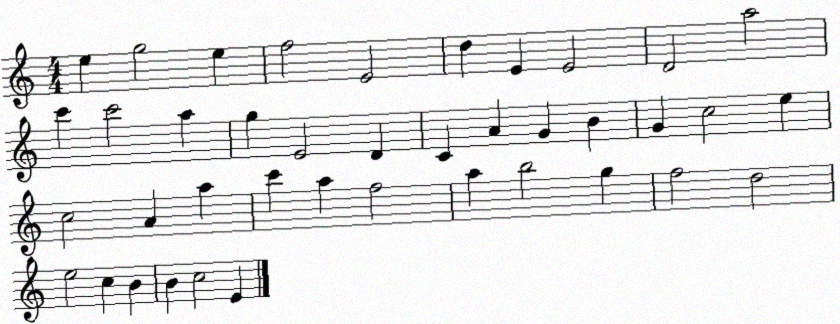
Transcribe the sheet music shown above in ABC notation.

X:1
T:
M:4/4
L:1/8
K:C
e2 g4 e2 | f4 E4 | d2 E2 E4 | D4 a4 |
c'2 c'4 a2 | g2 E4 D2 | C2 A2 G2 B2 | G2 c4 e2 |
c4 A2 a2 | c'2 a2 f4 | a2 b4 g2 | f4 d4 |
e4 c2 B2 | B2 c4 E2 |]